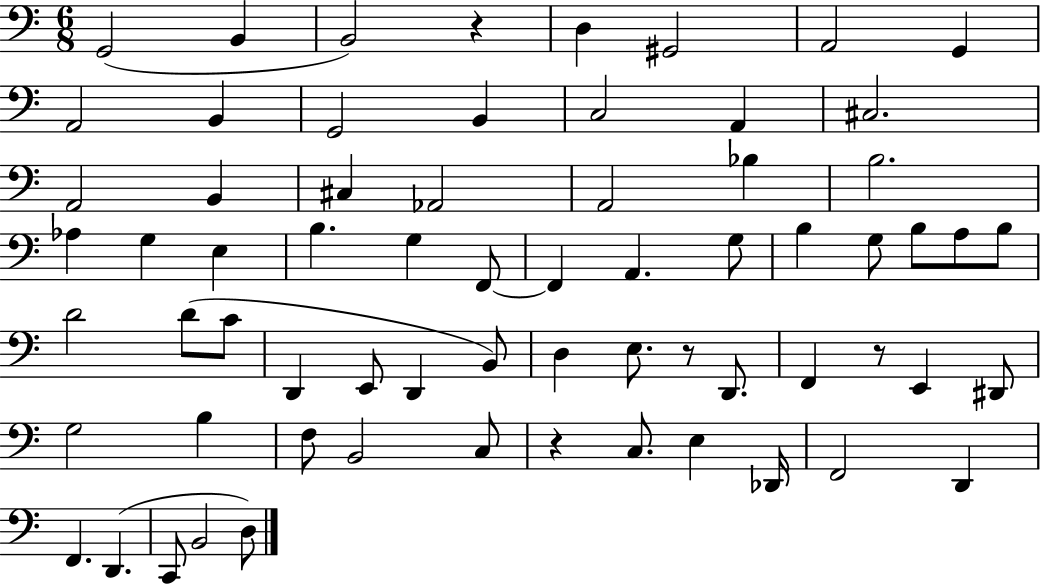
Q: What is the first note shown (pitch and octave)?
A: G2